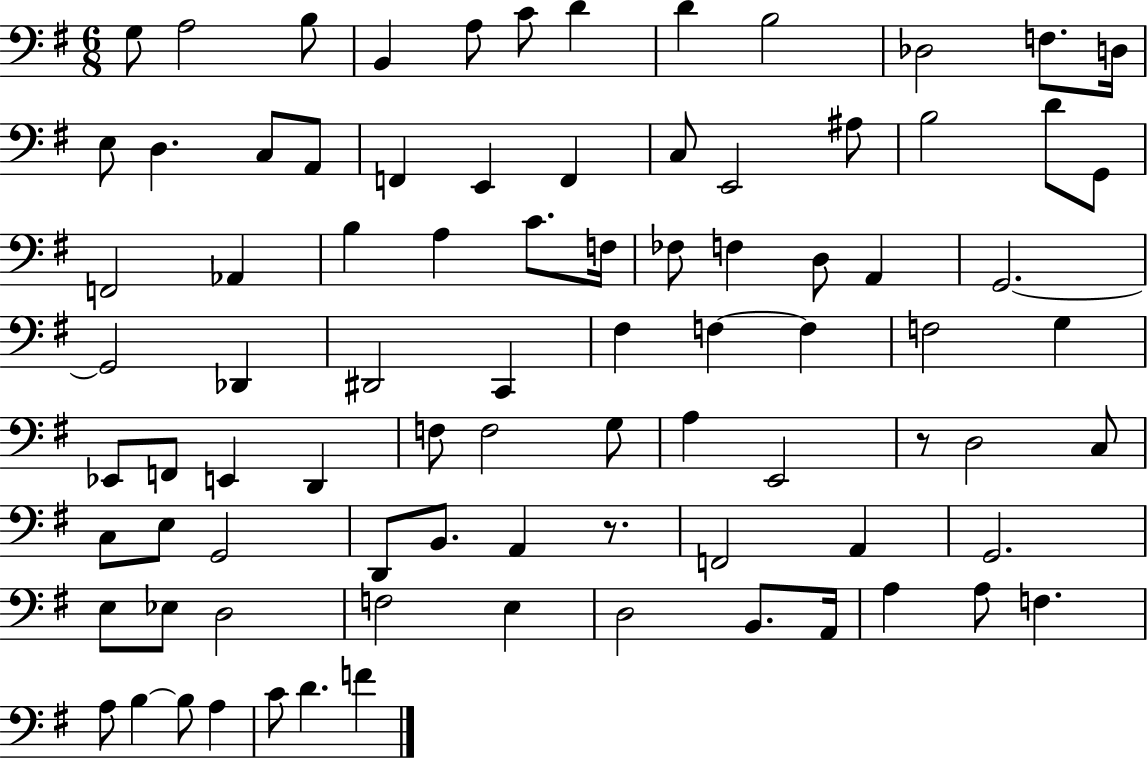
G3/e A3/h B3/e B2/q A3/e C4/e D4/q D4/q B3/h Db3/h F3/e. D3/s E3/e D3/q. C3/e A2/e F2/q E2/q F2/q C3/e E2/h A#3/e B3/h D4/e G2/e F2/h Ab2/q B3/q A3/q C4/e. F3/s Fb3/e F3/q D3/e A2/q G2/h. G2/h Db2/q D#2/h C2/q F#3/q F3/q F3/q F3/h G3/q Eb2/e F2/e E2/q D2/q F3/e F3/h G3/e A3/q E2/h R/e D3/h C3/e C3/e E3/e G2/h D2/e B2/e. A2/q R/e. F2/h A2/q G2/h. E3/e Eb3/e D3/h F3/h E3/q D3/h B2/e. A2/s A3/q A3/e F3/q. A3/e B3/q B3/e A3/q C4/e D4/q. F4/q